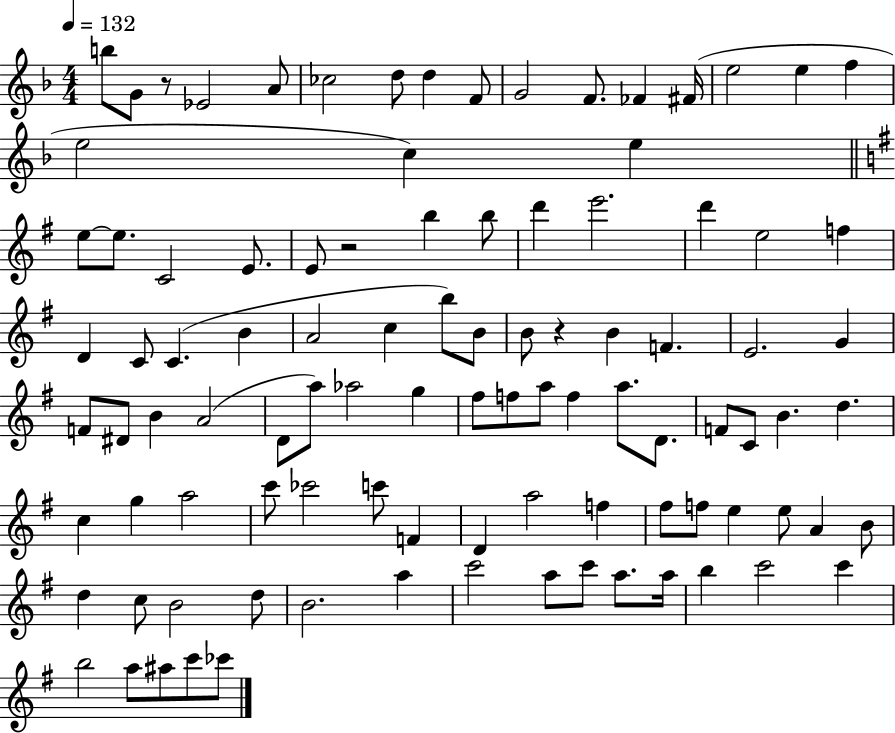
B5/e G4/e R/e Eb4/h A4/e Cb5/h D5/e D5/q F4/e G4/h F4/e. Fb4/q F#4/s E5/h E5/q F5/q E5/h C5/q E5/q E5/e E5/e. C4/h E4/e. E4/e R/h B5/q B5/e D6/q E6/h. D6/q E5/h F5/q D4/q C4/e C4/q. B4/q A4/h C5/q B5/e B4/e B4/e R/q B4/q F4/q. E4/h. G4/q F4/e D#4/e B4/q A4/h D4/e A5/e Ab5/h G5/q F#5/e F5/e A5/e F5/q A5/e. D4/e. F4/e C4/e B4/q. D5/q. C5/q G5/q A5/h C6/e Cb6/h C6/e F4/q D4/q A5/h F5/q F#5/e F5/e E5/q E5/e A4/q B4/e D5/q C5/e B4/h D5/e B4/h. A5/q C6/h A5/e C6/e A5/e. A5/s B5/q C6/h C6/q B5/h A5/e A#5/e C6/e Cb6/e